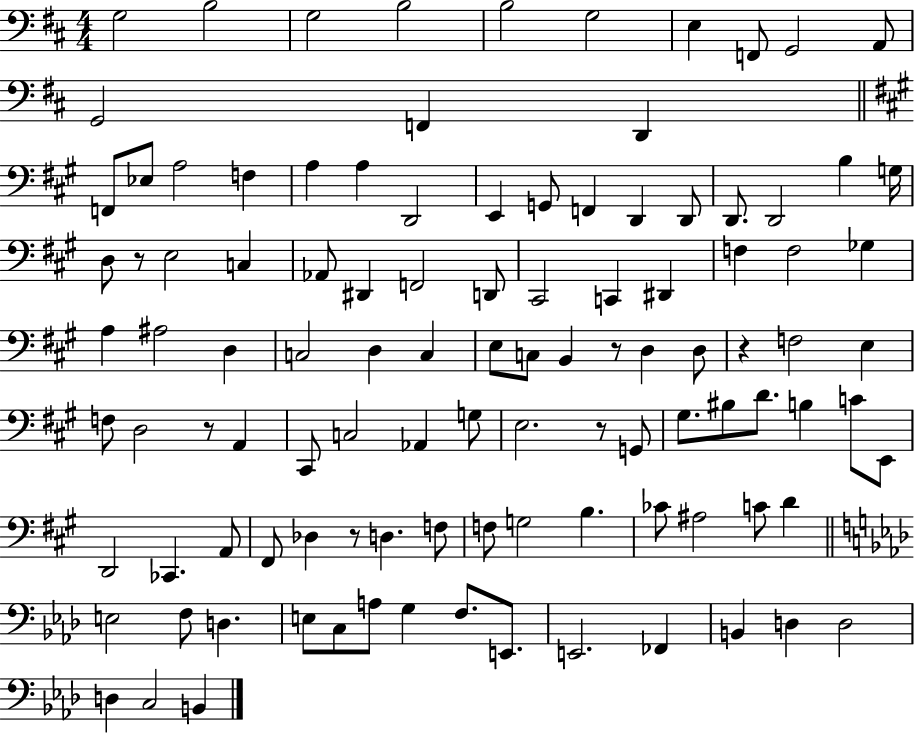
{
  \clef bass
  \numericTimeSignature
  \time 4/4
  \key d \major
  g2 b2 | g2 b2 | b2 g2 | e4 f,8 g,2 a,8 | \break g,2 f,4 d,4 | \bar "||" \break \key a \major f,8 ees8 a2 f4 | a4 a4 d,2 | e,4 g,8 f,4 d,4 d,8 | d,8. d,2 b4 g16 | \break d8 r8 e2 c4 | aes,8 dis,4 f,2 d,8 | cis,2 c,4 dis,4 | f4 f2 ges4 | \break a4 ais2 d4 | c2 d4 c4 | e8 c8 b,4 r8 d4 d8 | r4 f2 e4 | \break f8 d2 r8 a,4 | cis,8 c2 aes,4 g8 | e2. r8 g,8 | gis8. bis8 d'8. b4 c'8 e,8 | \break d,2 ces,4. a,8 | fis,8 des4 r8 d4. f8 | f8 g2 b4. | ces'8 ais2 c'8 d'4 | \break \bar "||" \break \key aes \major e2 f8 d4. | e8 c8 a8 g4 f8. e,8. | e,2. fes,4 | b,4 d4 d2 | \break d4 c2 b,4 | \bar "|."
}